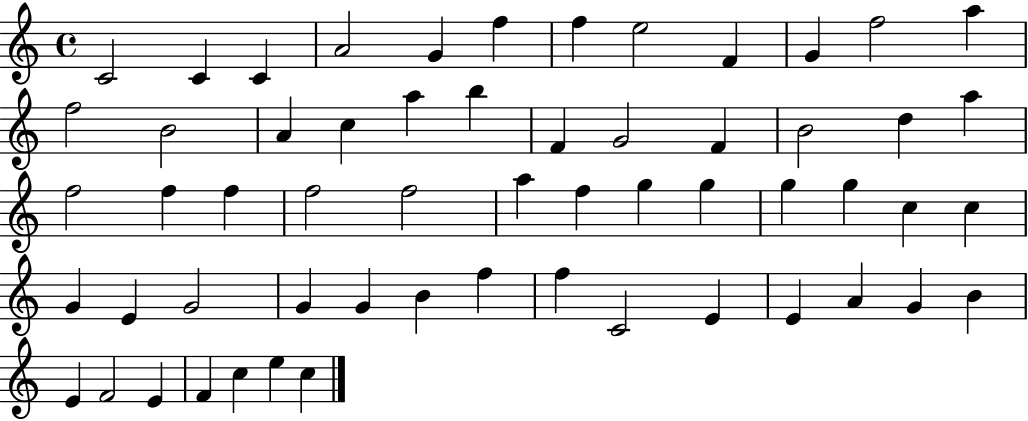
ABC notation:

X:1
T:
M:C
L:1/8
K:C
C4 C2 C2 | A4 G2 f2 | f2 e4 F2 | G2 f4 a2 |
f4 B4 | A2 c2 a2 b2 | F2 G4 F2 | B4 d2 a2 |
f4 f2 f2 | f4 f4 | a2 f2 g2 g2 | g2 g2 c2 c2 |
G2 E2 G4 | G2 G2 B2 f2 | f2 C4 E2 | E2 A2 G2 B2 |
E2 F4 E2 | F2 c2 e2 c2 |]